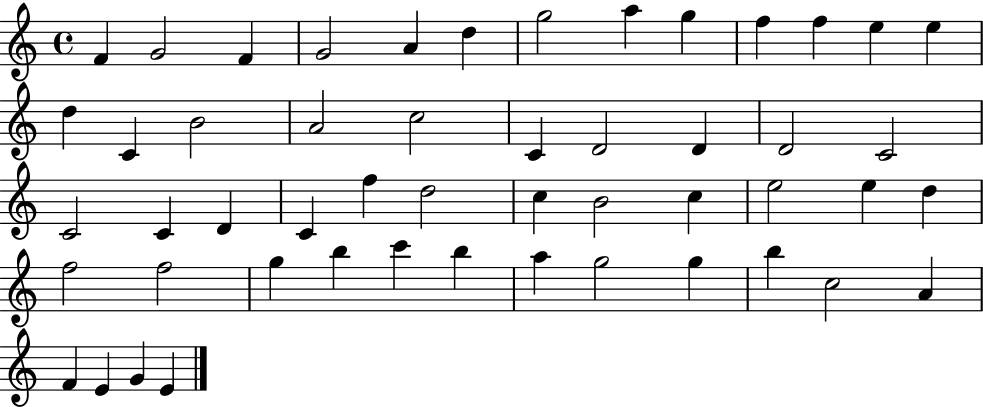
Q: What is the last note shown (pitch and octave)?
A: E4